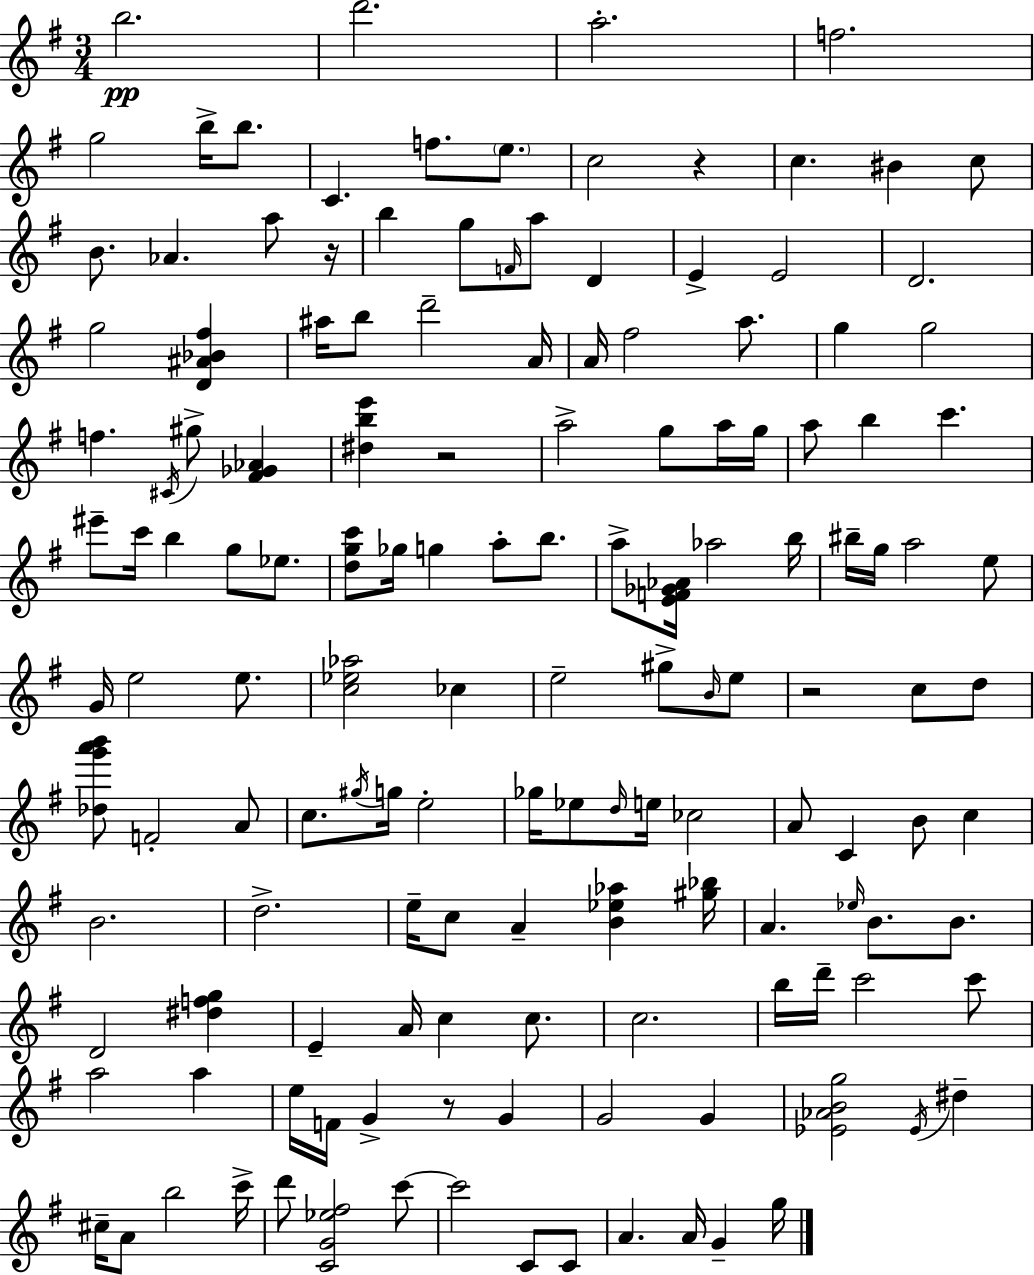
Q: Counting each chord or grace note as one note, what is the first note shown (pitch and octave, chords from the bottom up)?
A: B5